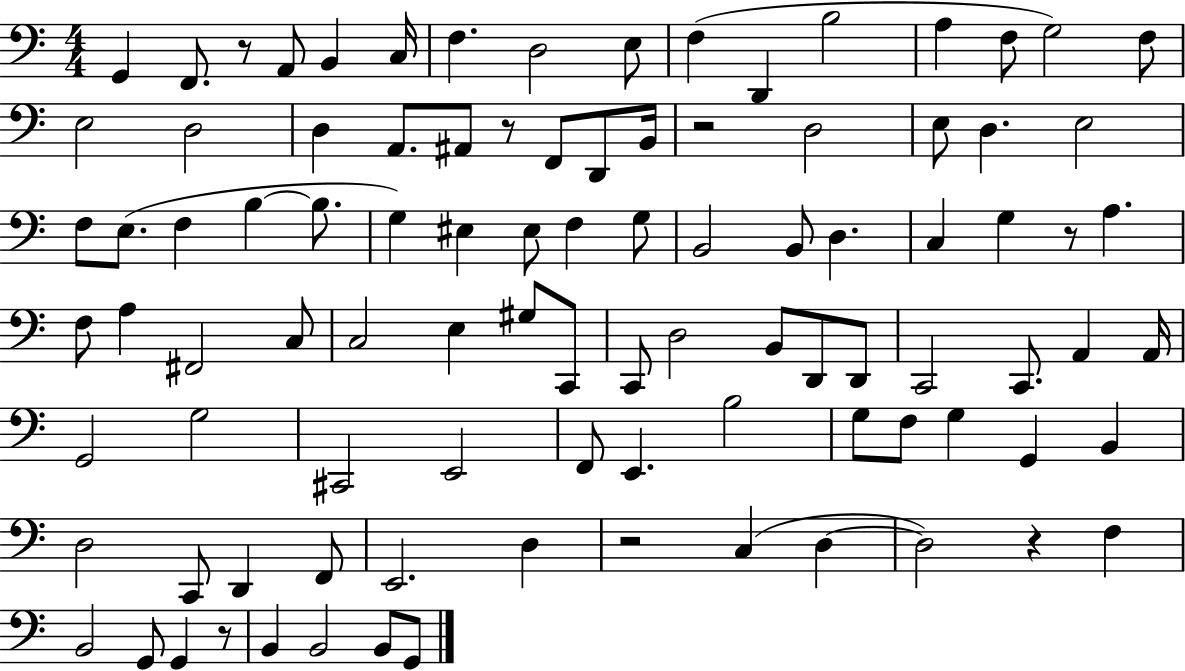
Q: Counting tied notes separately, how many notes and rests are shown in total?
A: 96